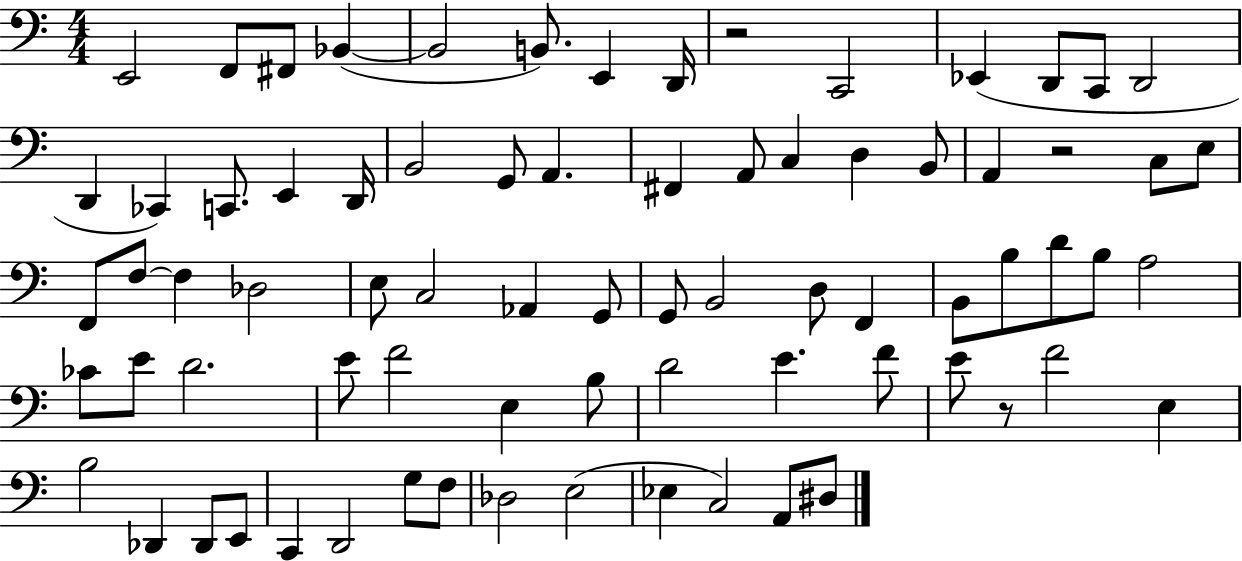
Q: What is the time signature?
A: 4/4